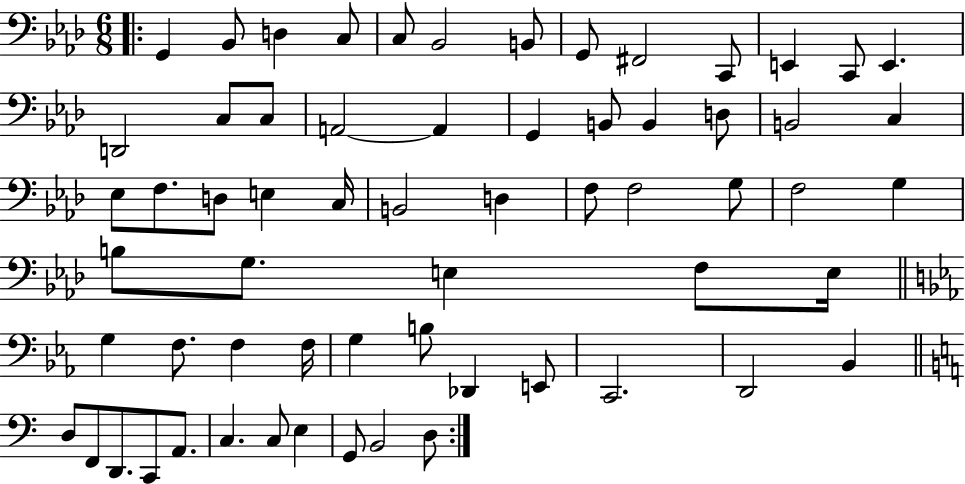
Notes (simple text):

G2/q Bb2/e D3/q C3/e C3/e Bb2/h B2/e G2/e F#2/h C2/e E2/q C2/e E2/q. D2/h C3/e C3/e A2/h A2/q G2/q B2/e B2/q D3/e B2/h C3/q Eb3/e F3/e. D3/e E3/q C3/s B2/h D3/q F3/e F3/h G3/e F3/h G3/q B3/e G3/e. E3/q F3/e E3/s G3/q F3/e. F3/q F3/s G3/q B3/e Db2/q E2/e C2/h. D2/h Bb2/q D3/e F2/e D2/e. C2/e A2/e. C3/q. C3/e E3/q G2/e B2/h D3/e